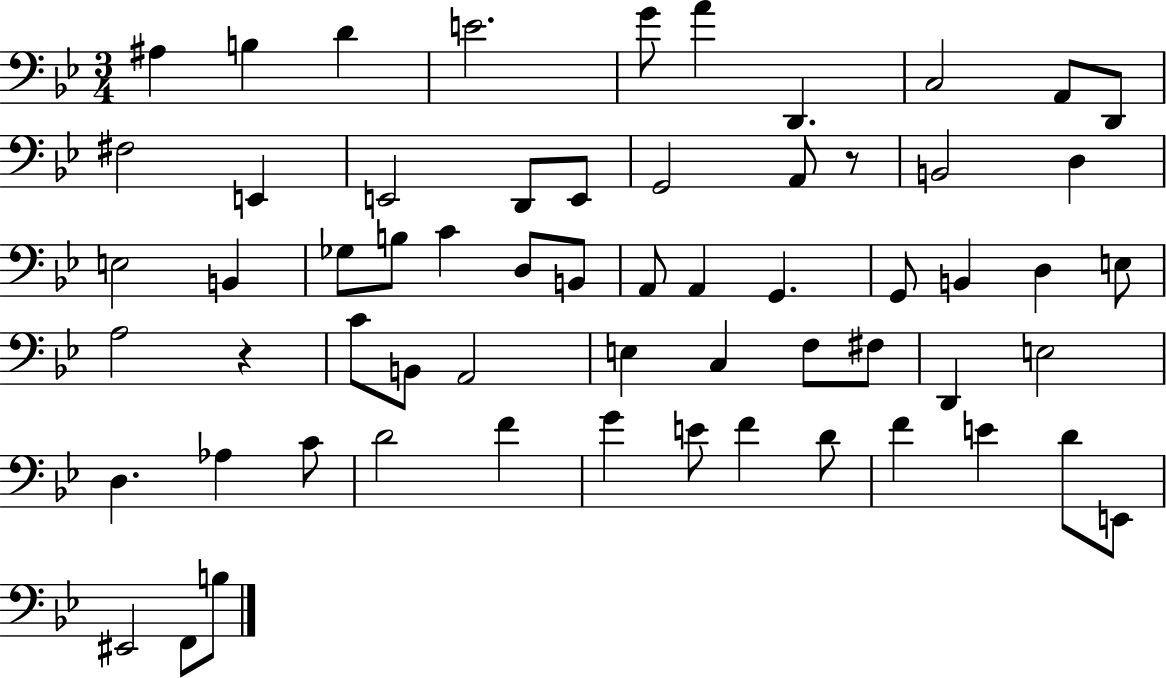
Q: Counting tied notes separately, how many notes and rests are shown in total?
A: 61